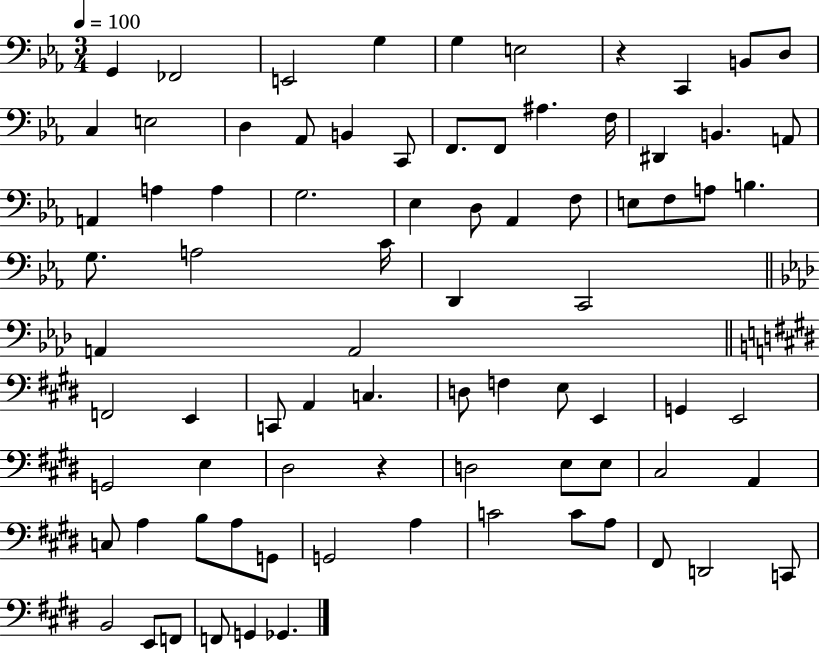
G2/q Fb2/h E2/h G3/q G3/q E3/h R/q C2/q B2/e D3/e C3/q E3/h D3/q Ab2/e B2/q C2/e F2/e. F2/e A#3/q. F3/s D#2/q B2/q. A2/e A2/q A3/q A3/q G3/h. Eb3/q D3/e Ab2/q F3/e E3/e F3/e A3/e B3/q. G3/e. A3/h C4/s D2/q C2/h A2/q A2/h F2/h E2/q C2/e A2/q C3/q. D3/e F3/q E3/e E2/q G2/q E2/h G2/h E3/q D#3/h R/q D3/h E3/e E3/e C#3/h A2/q C3/e A3/q B3/e A3/e G2/e G2/h A3/q C4/h C4/e A3/e F#2/e D2/h C2/e B2/h E2/e F2/e F2/e G2/q Gb2/q.